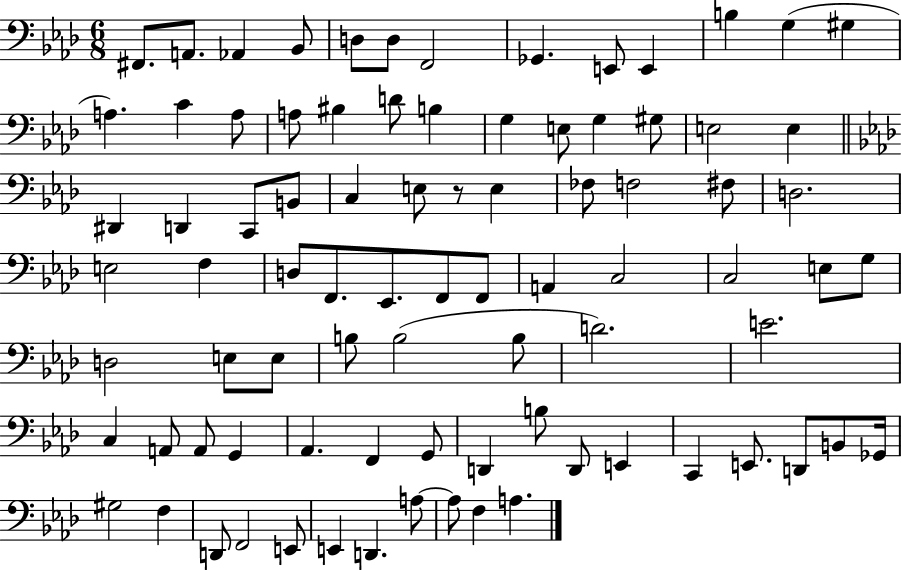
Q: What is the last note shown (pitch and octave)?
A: A3